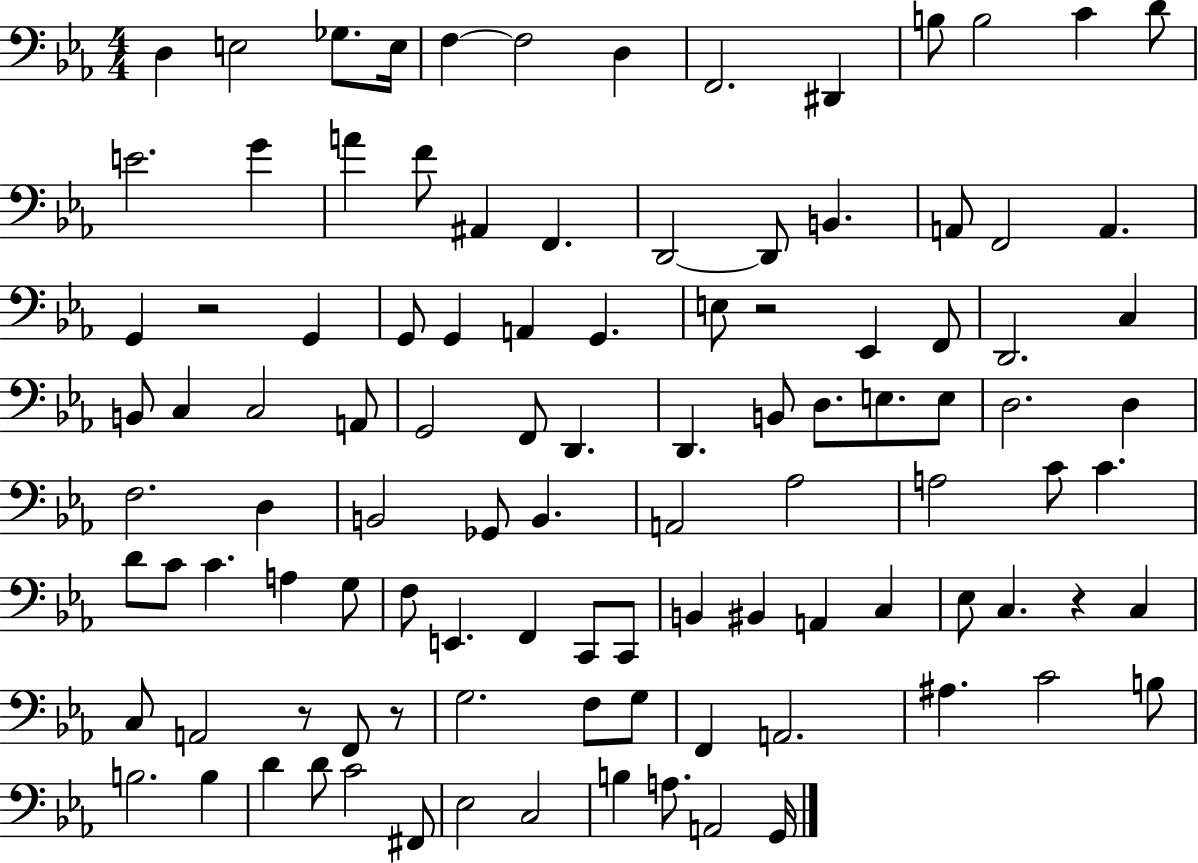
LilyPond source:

{
  \clef bass
  \numericTimeSignature
  \time 4/4
  \key ees \major
  d4 e2 ges8. e16 | f4~ f2 d4 | f,2. dis,4 | b8 b2 c'4 d'8 | \break e'2. g'4 | a'4 f'8 ais,4 f,4. | d,2~ d,8 b,4. | a,8 f,2 a,4. | \break g,4 r2 g,4 | g,8 g,4 a,4 g,4. | e8 r2 ees,4 f,8 | d,2. c4 | \break b,8 c4 c2 a,8 | g,2 f,8 d,4. | d,4. b,8 d8. e8. e8 | d2. d4 | \break f2. d4 | b,2 ges,8 b,4. | a,2 aes2 | a2 c'8 c'4. | \break d'8 c'8 c'4. a4 g8 | f8 e,4. f,4 c,8 c,8 | b,4 bis,4 a,4 c4 | ees8 c4. r4 c4 | \break c8 a,2 r8 f,8 r8 | g2. f8 g8 | f,4 a,2. | ais4. c'2 b8 | \break b2. b4 | d'4 d'8 c'2 fis,8 | ees2 c2 | b4 a8. a,2 g,16 | \break \bar "|."
}